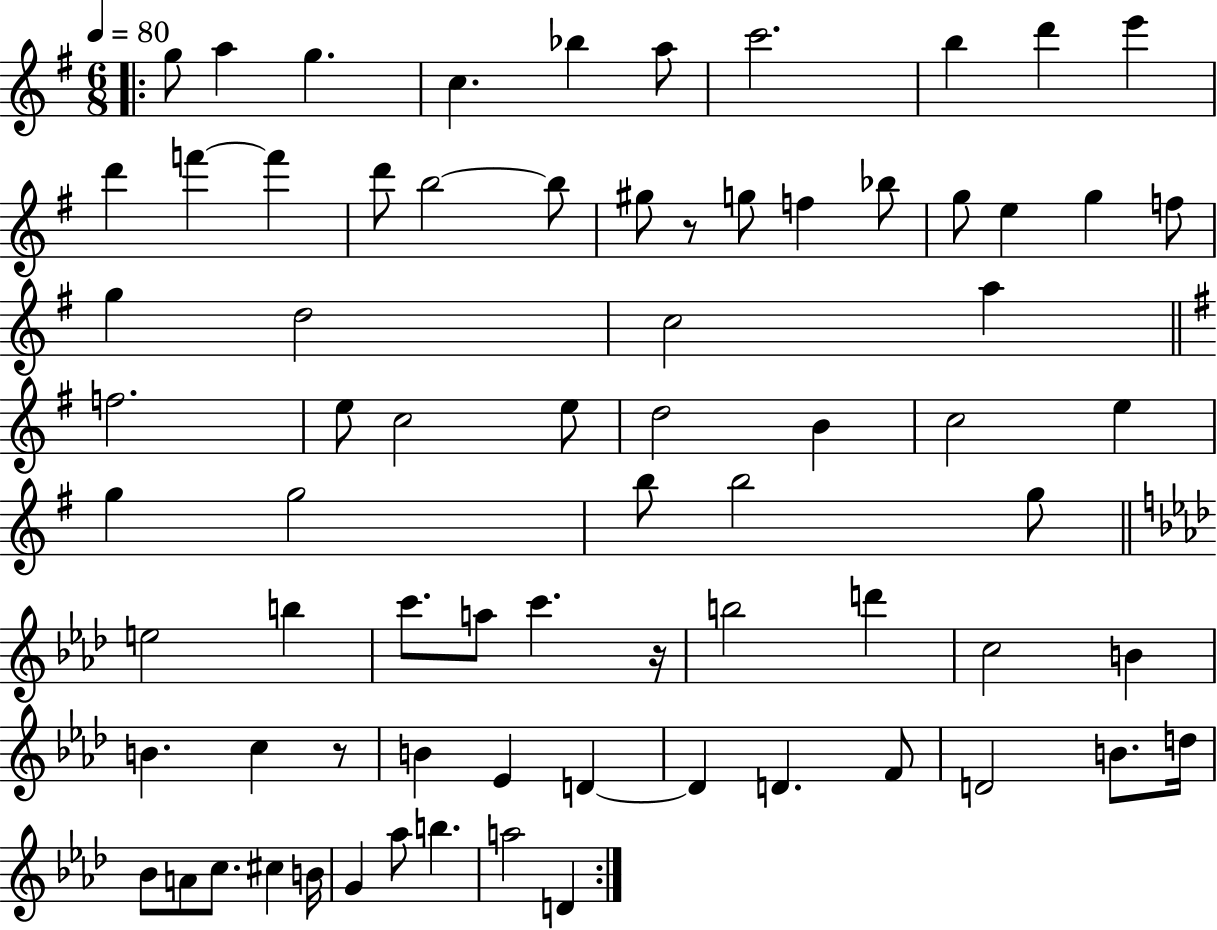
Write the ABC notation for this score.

X:1
T:
M:6/8
L:1/8
Q:1/4=80
K:G
|: g a2 g3 | c3 _b2 a | c'6 | b2 d'2 e'2 |
d'2 =f'2- =f'2 | d' b4- b | ^g z =g =f2 _b | g e2 g2 =f |
g2 d4 | c4 a2 ||
K:G
=f6 | e c4 e | d4 B2 | c4 e2 |
g2 g4 | b b4 g ||
K:Ab
=e4 =b2 | c'3/2 =a c'3 z/2 | =b4 =d'2 | c4 =B2 |
=B3 c2 z | =B2 E2 =D2- | =D2 =D3 F | =D4 =B3/2 =d/2 |
B =A c3/2 ^c2 =B/2 | G2 a =b3 | =a4 =D2 :|